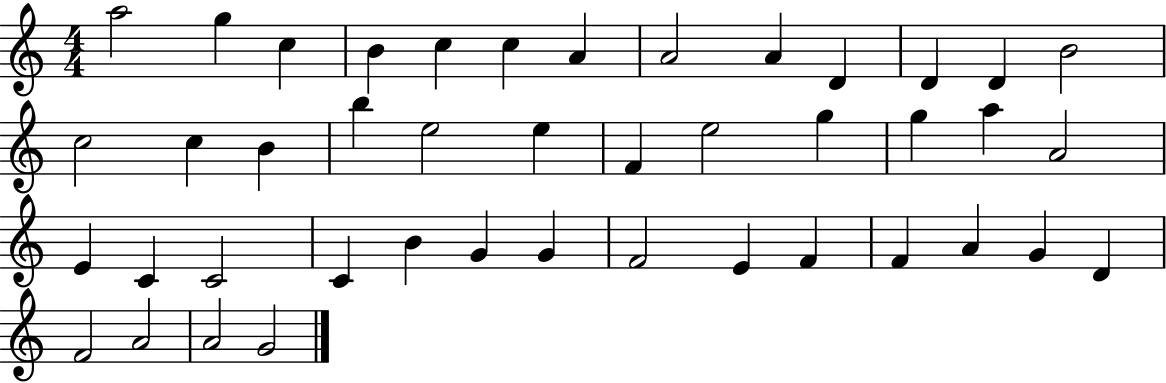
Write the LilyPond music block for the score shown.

{
  \clef treble
  \numericTimeSignature
  \time 4/4
  \key c \major
  a''2 g''4 c''4 | b'4 c''4 c''4 a'4 | a'2 a'4 d'4 | d'4 d'4 b'2 | \break c''2 c''4 b'4 | b''4 e''2 e''4 | f'4 e''2 g''4 | g''4 a''4 a'2 | \break e'4 c'4 c'2 | c'4 b'4 g'4 g'4 | f'2 e'4 f'4 | f'4 a'4 g'4 d'4 | \break f'2 a'2 | a'2 g'2 | \bar "|."
}